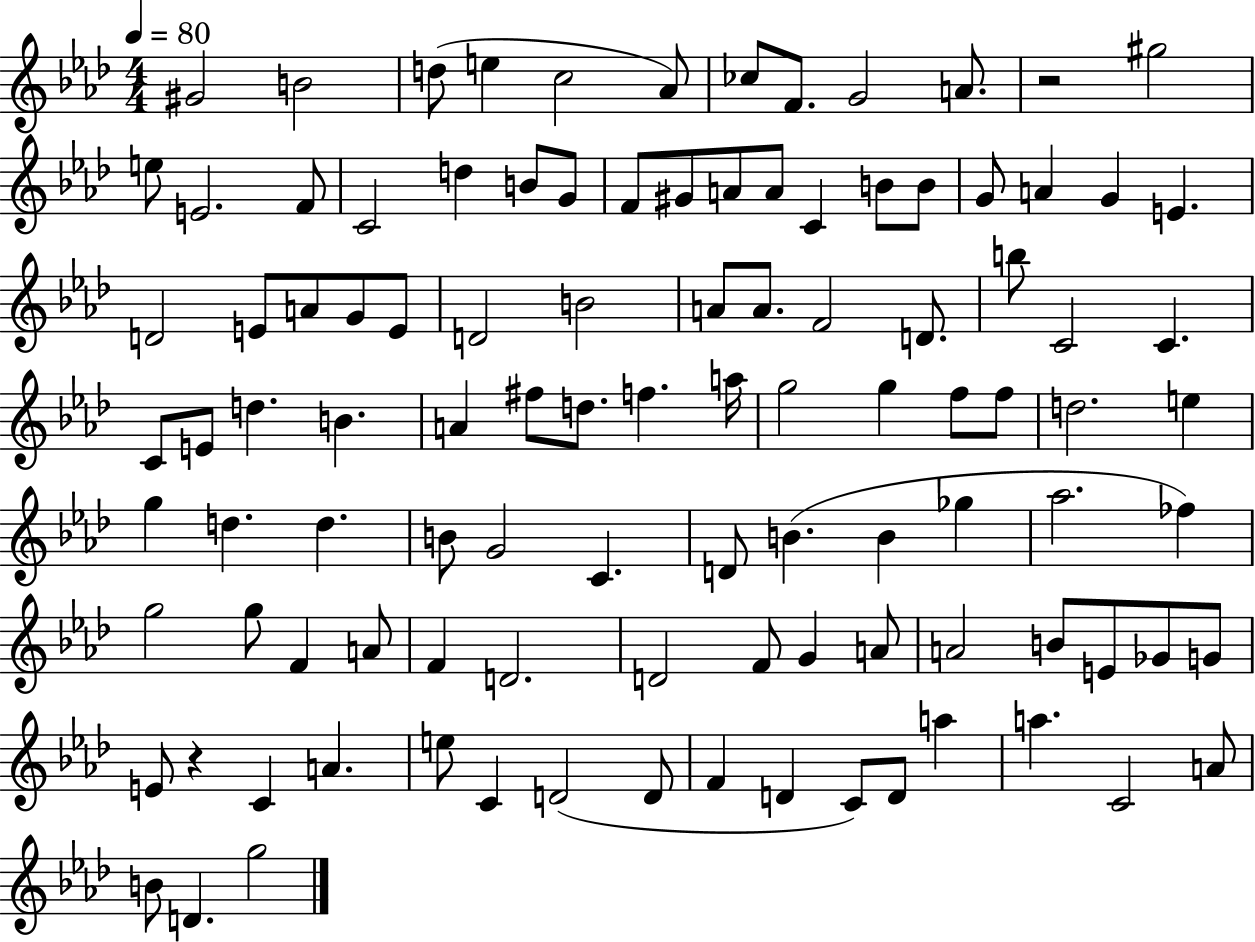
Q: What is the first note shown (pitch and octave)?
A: G#4